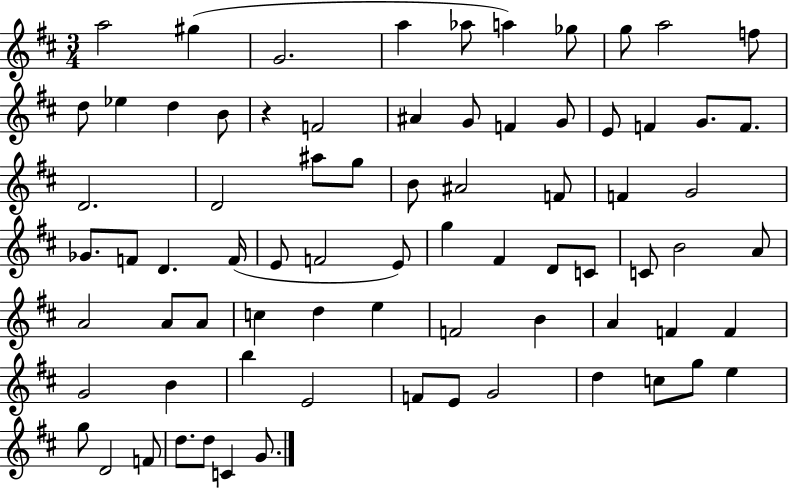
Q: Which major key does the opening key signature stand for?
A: D major